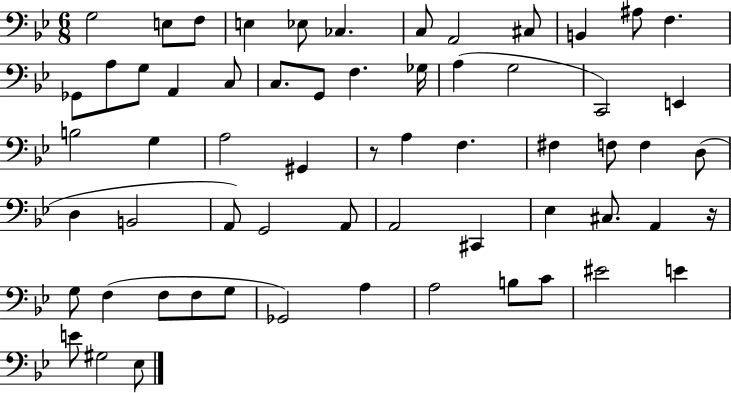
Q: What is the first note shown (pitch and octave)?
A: G3